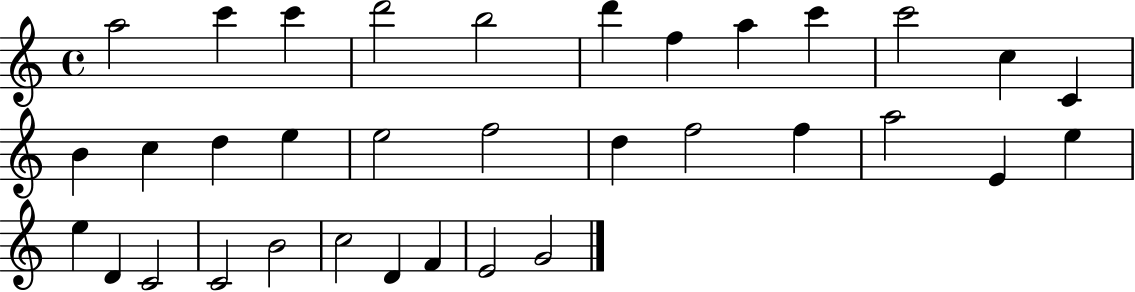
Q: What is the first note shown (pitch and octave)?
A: A5